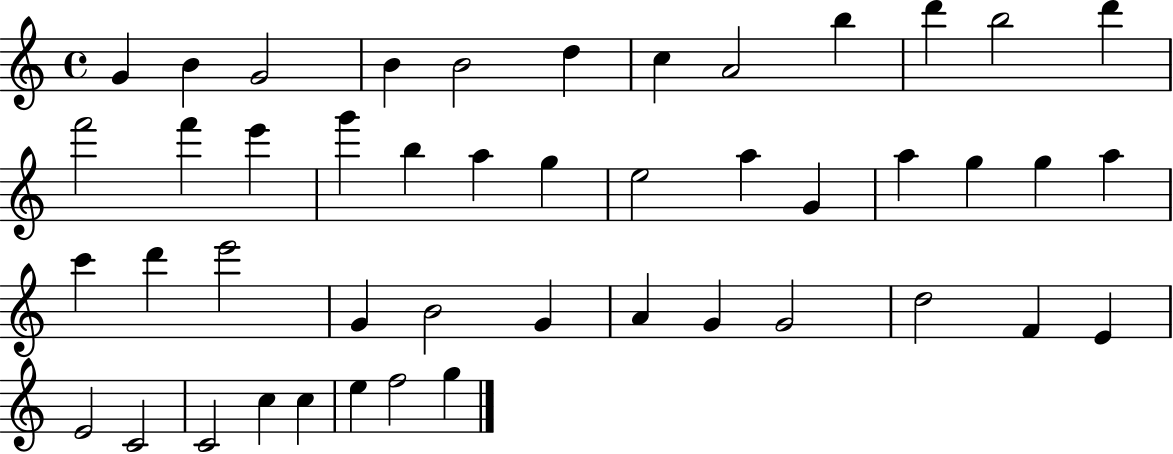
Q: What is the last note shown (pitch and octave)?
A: G5